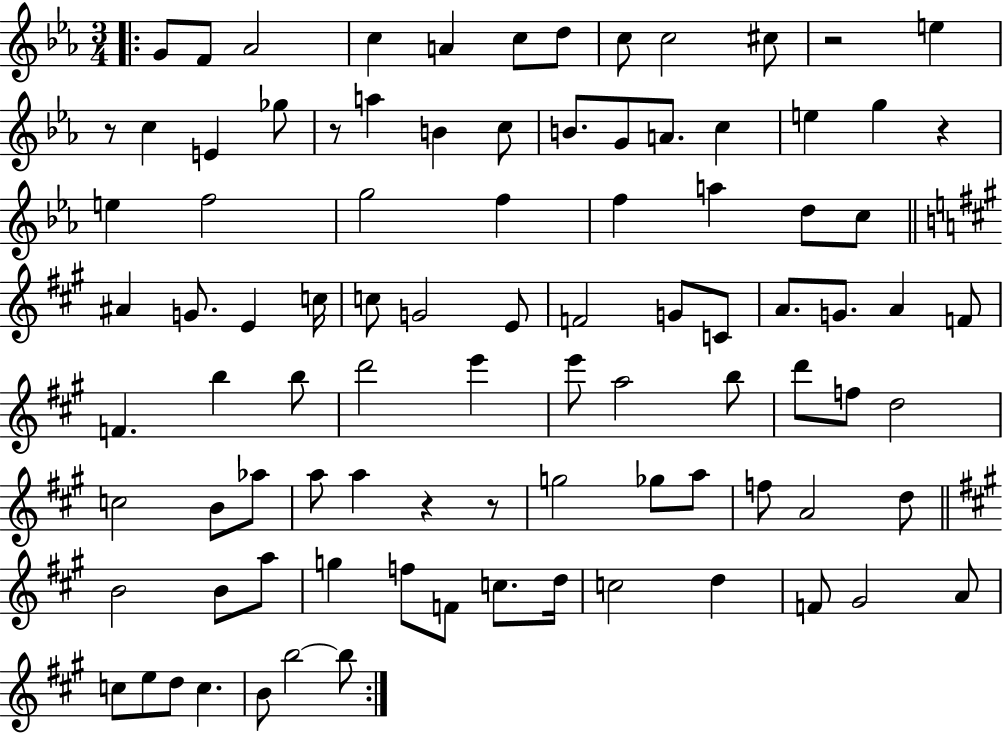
G4/e F4/e Ab4/h C5/q A4/q C5/e D5/e C5/e C5/h C#5/e R/h E5/q R/e C5/q E4/q Gb5/e R/e A5/q B4/q C5/e B4/e. G4/e A4/e. C5/q E5/q G5/q R/q E5/q F5/h G5/h F5/q F5/q A5/q D5/e C5/e A#4/q G4/e. E4/q C5/s C5/e G4/h E4/e F4/h G4/e C4/e A4/e. G4/e. A4/q F4/e F4/q. B5/q B5/e D6/h E6/q E6/e A5/h B5/e D6/e F5/e D5/h C5/h B4/e Ab5/e A5/e A5/q R/q R/e G5/h Gb5/e A5/e F5/e A4/h D5/e B4/h B4/e A5/e G5/q F5/e F4/e C5/e. D5/s C5/h D5/q F4/e G#4/h A4/e C5/e E5/e D5/e C5/q. B4/e B5/h B5/e